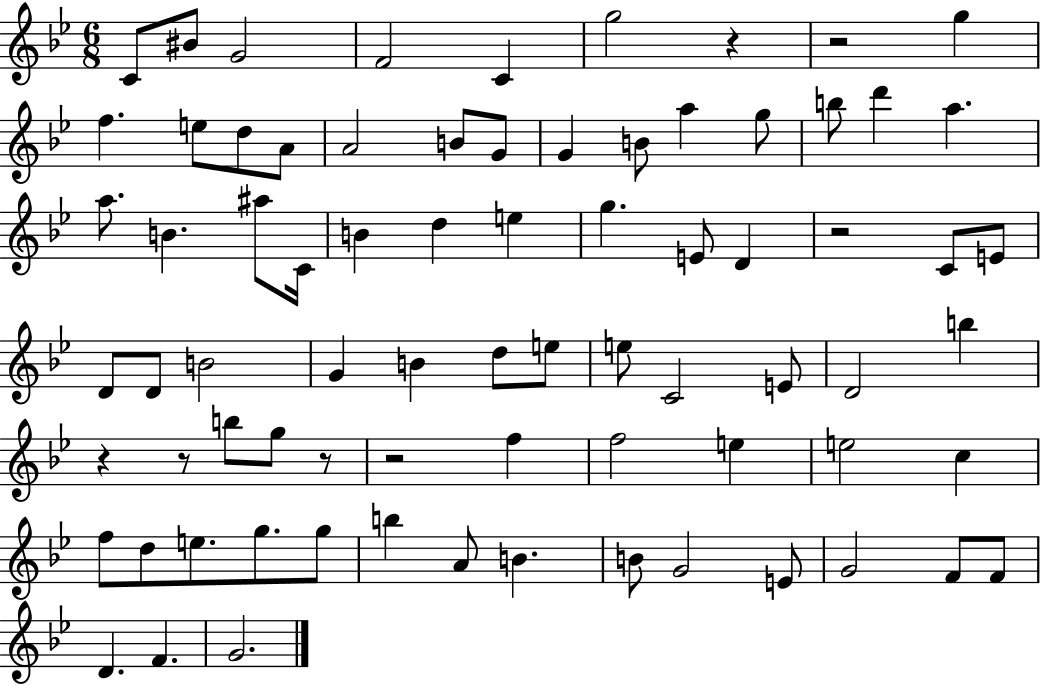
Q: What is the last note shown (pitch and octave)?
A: G4